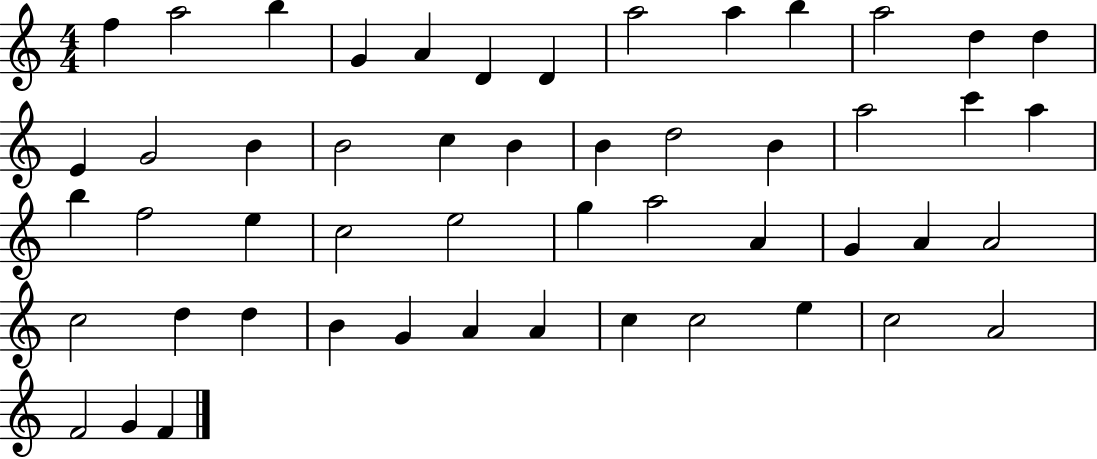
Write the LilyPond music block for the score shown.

{
  \clef treble
  \numericTimeSignature
  \time 4/4
  \key c \major
  f''4 a''2 b''4 | g'4 a'4 d'4 d'4 | a''2 a''4 b''4 | a''2 d''4 d''4 | \break e'4 g'2 b'4 | b'2 c''4 b'4 | b'4 d''2 b'4 | a''2 c'''4 a''4 | \break b''4 f''2 e''4 | c''2 e''2 | g''4 a''2 a'4 | g'4 a'4 a'2 | \break c''2 d''4 d''4 | b'4 g'4 a'4 a'4 | c''4 c''2 e''4 | c''2 a'2 | \break f'2 g'4 f'4 | \bar "|."
}